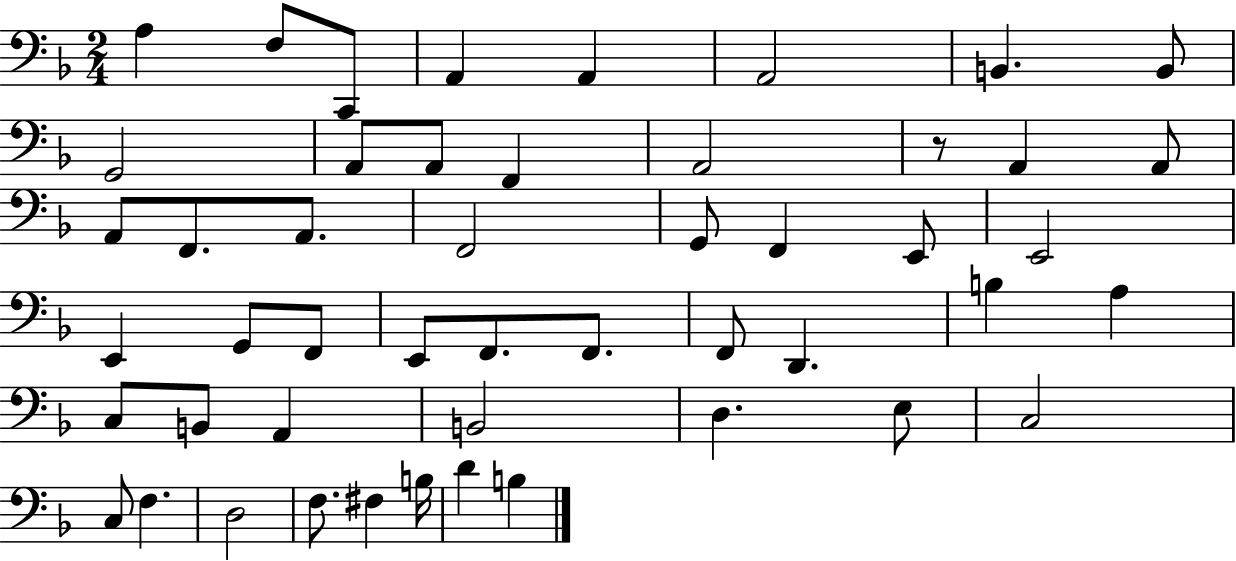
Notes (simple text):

A3/q F3/e C2/e A2/q A2/q A2/h B2/q. B2/e G2/h A2/e A2/e F2/q A2/h R/e A2/q A2/e A2/e F2/e. A2/e. F2/h G2/e F2/q E2/e E2/h E2/q G2/e F2/e E2/e F2/e. F2/e. F2/e D2/q. B3/q A3/q C3/e B2/e A2/q B2/h D3/q. E3/e C3/h C3/e F3/q. D3/h F3/e. F#3/q B3/s D4/q B3/q